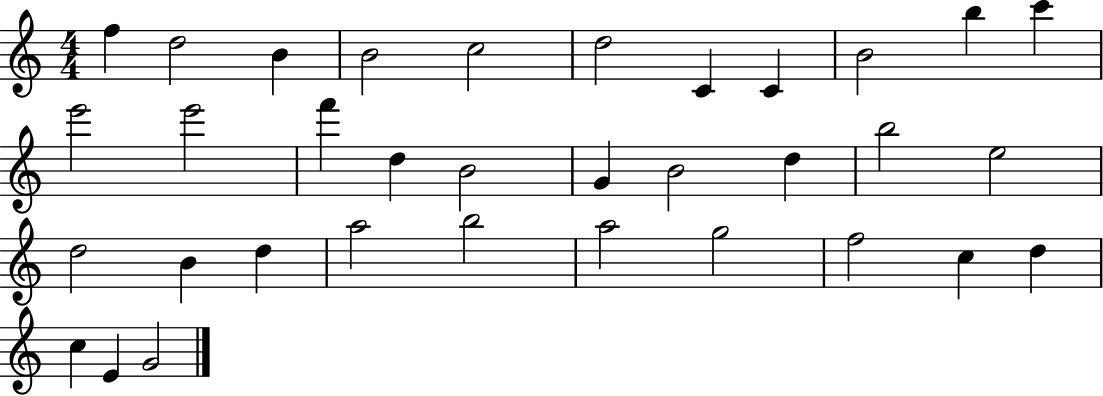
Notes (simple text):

F5/q D5/h B4/q B4/h C5/h D5/h C4/q C4/q B4/h B5/q C6/q E6/h E6/h F6/q D5/q B4/h G4/q B4/h D5/q B5/h E5/h D5/h B4/q D5/q A5/h B5/h A5/h G5/h F5/h C5/q D5/q C5/q E4/q G4/h